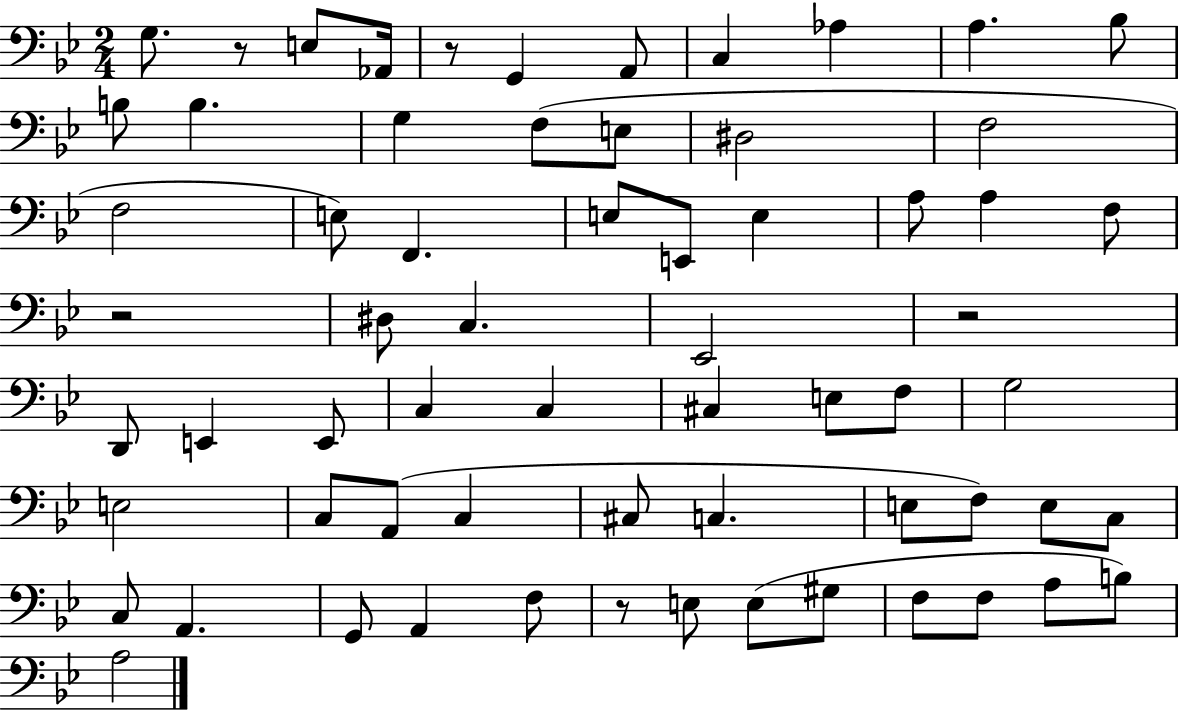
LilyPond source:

{
  \clef bass
  \numericTimeSignature
  \time 2/4
  \key bes \major
  g8. r8 e8 aes,16 | r8 g,4 a,8 | c4 aes4 | a4. bes8 | \break b8 b4. | g4 f8( e8 | dis2 | f2 | \break f2 | e8) f,4. | e8 e,8 e4 | a8 a4 f8 | \break r2 | dis8 c4. | ees,2 | r2 | \break d,8 e,4 e,8 | c4 c4 | cis4 e8 f8 | g2 | \break e2 | c8 a,8( c4 | cis8 c4. | e8 f8) e8 c8 | \break c8 a,4. | g,8 a,4 f8 | r8 e8 e8( gis8 | f8 f8 a8 b8) | \break a2 | \bar "|."
}